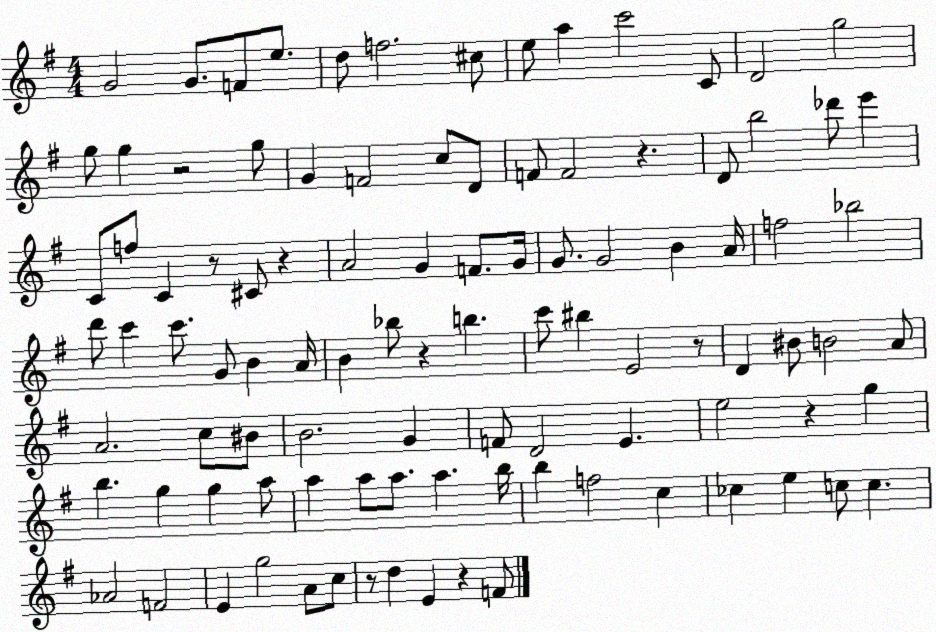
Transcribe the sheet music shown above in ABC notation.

X:1
T:
M:4/4
L:1/8
K:G
G4 G3/2 =F e3/2 | d =f6 ^c | e a2 c'4 C | D4 g4 |
g g2 z4 g | G2 =F4 c D | =F =F4 z3 | D b4 _d' e'2 |
C =f C2 z ^C z2 | A4 G2 =F3/2 G/2 | G3/2 G4 B2 A/2 | =f4 _b4 |
d' c'2 c'3/2 G B2 A/2 | B2 _b z2 =b3 | c' ^b2 E4 z | D2 ^B =B4 A |
A6 c ^B | B6 G2 | =F D4 E3 | e4 z2 g2 |
b3 g2 g2 a | a2 a a3/2 a3 b/2 | b2 =f4 c2 | _c2 e2 =c =c3 |
_A4 =F4 | E2 g4 A c | z d2 E2 z2 =F |]